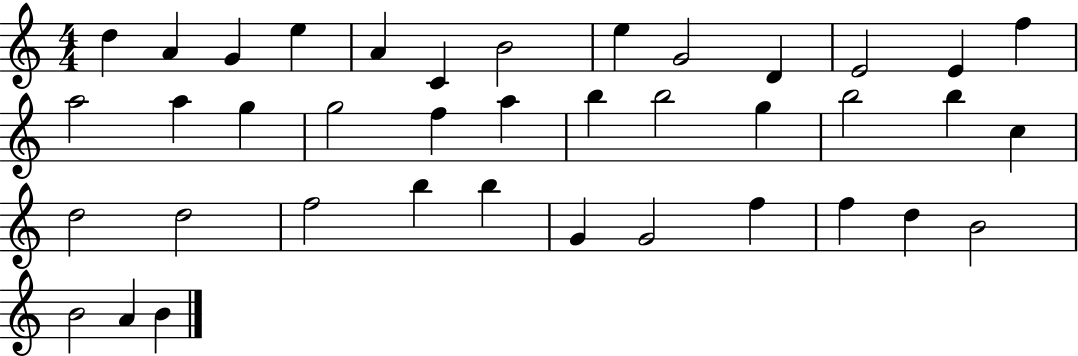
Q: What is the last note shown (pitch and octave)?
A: B4